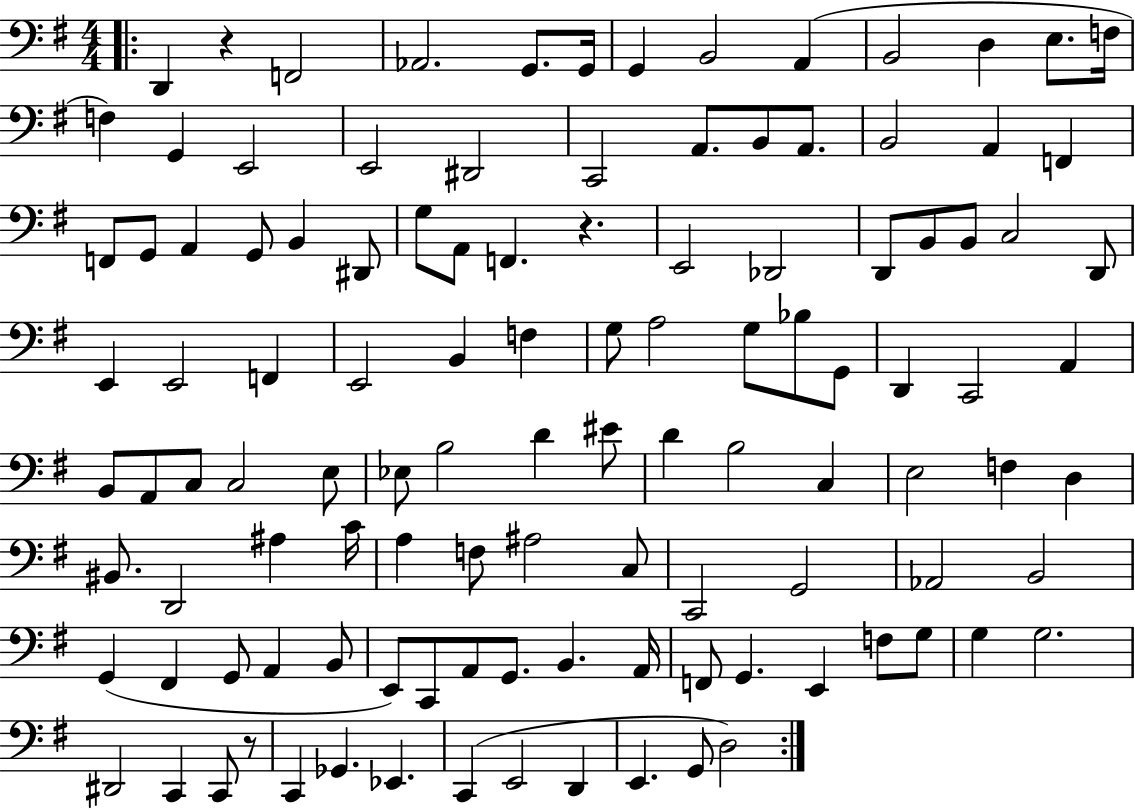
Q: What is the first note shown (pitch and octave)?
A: D2